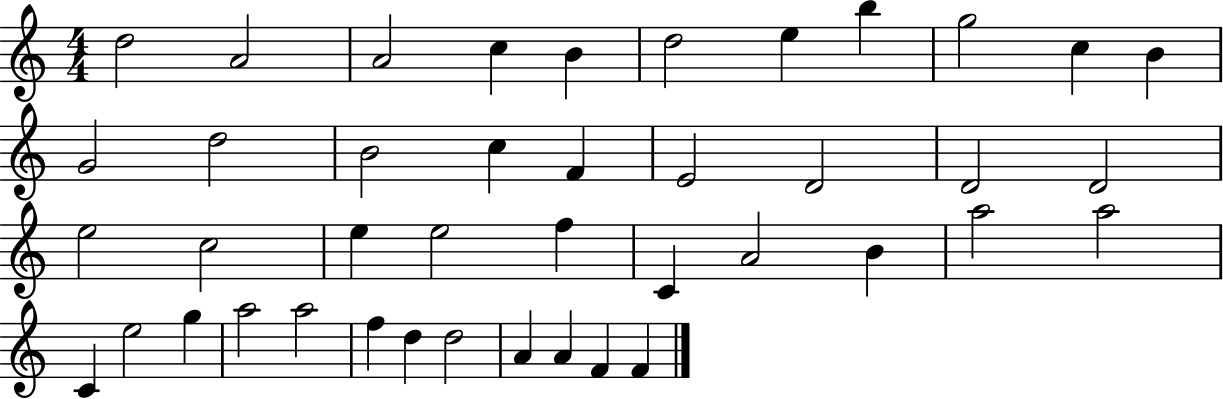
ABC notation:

X:1
T:
M:4/4
L:1/8
K:C
d4 A4 | A4 c2 B2 | d4 e2 b2 | g4 c2 B2 |
G4 d4 | B4 c2 F2 | E4 D4 | D4 D4 |
e4 c4 | e2 e4 f2 | C2 A4 B2 | a4 a4 |
C2 e4 g2 | a4 a4 | f2 d2 d4 | A2 A2 F2 F2 |]